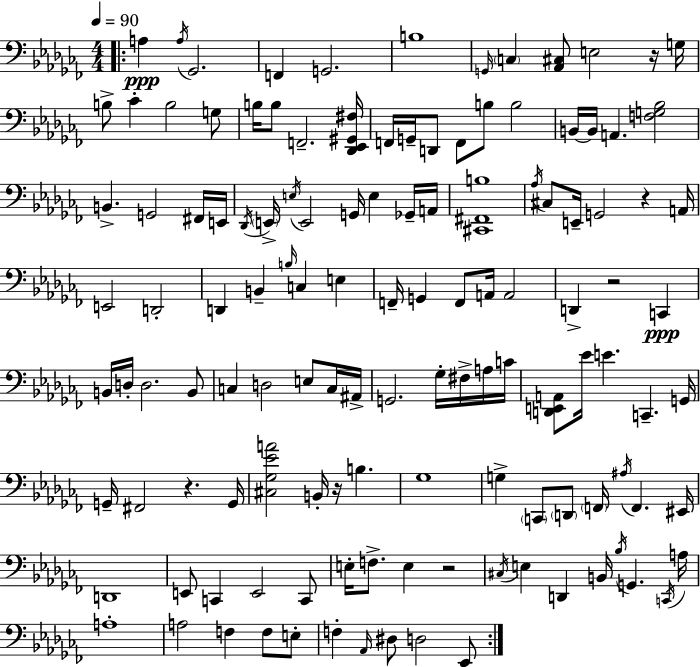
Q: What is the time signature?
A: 4/4